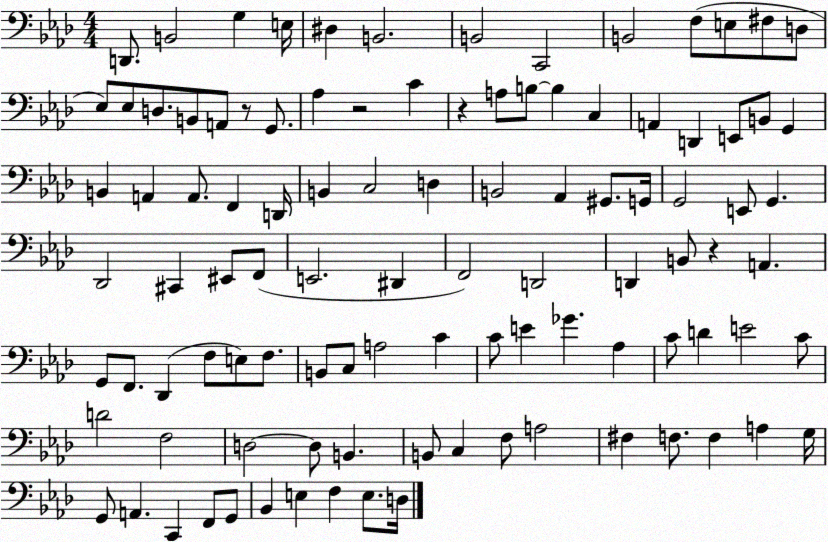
X:1
T:
M:4/4
L:1/8
K:Ab clef=bass
=D,,3/2 =B,,4 G,2 =E,/2 | ^D,2 =B,,6 | =B,,4 C,,4 | =B,,4 (F, =E, ^F, =D, |
E,) E, =D,3/2 =B,, =A,, z G,,3/2 | A,2 z4 C2 | z2 =A, =B,- =B,2 C,2 | =A,,2 =D,,2 =E,, =B,, G,,2 |
=B,,2 =A,,2 =A,,3/2 F,,2 =D,,/2 | =B,,2 C,4 =D,2 | =B,,4 A,,2 ^G,,3/2 =G,,/2 | G,,4 =E,, G,,3 |
D,,4 ^C,,2 ^E,, (F,, | =E,,6 ^D,,2 | F,,4) =D,,4 | =D,,2 =B,, z2 =A,,3 |
G,, F,,3/2 (D,,2 F, =E,) F,3/2 | =B,, C, =A,4 C2 | C =E2 _G3 A,2 | C =D2 =E4 C |
=D4 F,4 | =D,4- =D, =B,,3 | =B,, C,2 F, =A,4 | ^F,2 =F,3/2 =F,2 =A,2 G,/2 |
G,, =A,,3 C,,2 F,, G,, | B,,2 =E,2 F,2 =E,3/2 =D,/2 |]